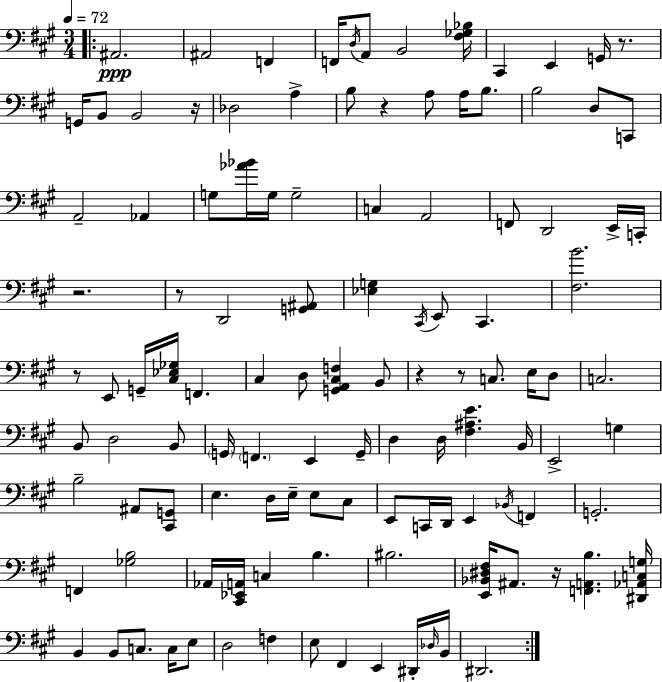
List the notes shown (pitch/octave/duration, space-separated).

A#2/h. A#2/h F2/q F2/s {D3/s} A2/e B2/h [F#3,Gb3,Bb3]/s C#2/q E2/q G2/s R/e. G2/s B2/e B2/h R/s Db3/h A3/q B3/e R/q A3/e A3/s B3/e. B3/h D3/e C2/e A2/h Ab2/q G3/e [Ab4,Bb4]/s G3/s G3/h C3/q A2/h F2/e D2/h E2/s C2/s R/h. R/e D2/h [G2,A#2]/e [Eb3,G3]/q {C#2/s} E2/e C#2/q. [F#3,B4]/h. R/e E2/e G2/s [C#3,Eb3,Gb3]/s F2/q. C#3/q D3/e [G2,A2,C#3,F3]/q B2/e R/q R/e C3/e. E3/s D3/e C3/h. B2/e D3/h B2/e G2/s F2/q. E2/q G2/s D3/q D3/s [F#3,A#3,E4]/q. B2/s E2/h G3/q B3/h A#2/e [C#2,G2]/e E3/q. D3/s E3/s E3/e C#3/e E2/e C2/s D2/s E2/q {Bb2/s} F2/q G2/h. F2/q [Gb3,B3]/h Ab2/s [C#2,Eb2,A2]/s C3/q B3/q. B#3/h. [E2,Bb2,D#3,F#3]/s A#2/e. R/s [F2,A2,B3]/q. [D#2,Ab2,C3,G3]/s B2/q B2/e C3/e. C3/s E3/e D3/h F3/q E3/e F#2/q E2/q D#2/s {Db3/s} B2/s D#2/h.